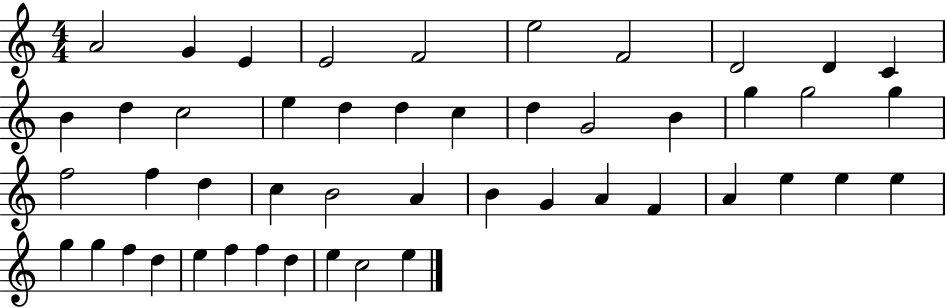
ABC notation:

X:1
T:
M:4/4
L:1/8
K:C
A4 G2 E2 | E4 F4 | e4 F4 | D4 D2 C2 |
B2 d2 c4 | e2 d2 d2 c2 | d2 G4 B2 | g2 g4 g2 |
f4 f2 d2 | c2 B4 A2 | B2 G2 A2 F2 | A2 e2 e2 e2 |
g2 g2 f2 d2 | e2 f2 f2 d2 | e2 c4 e2 |]